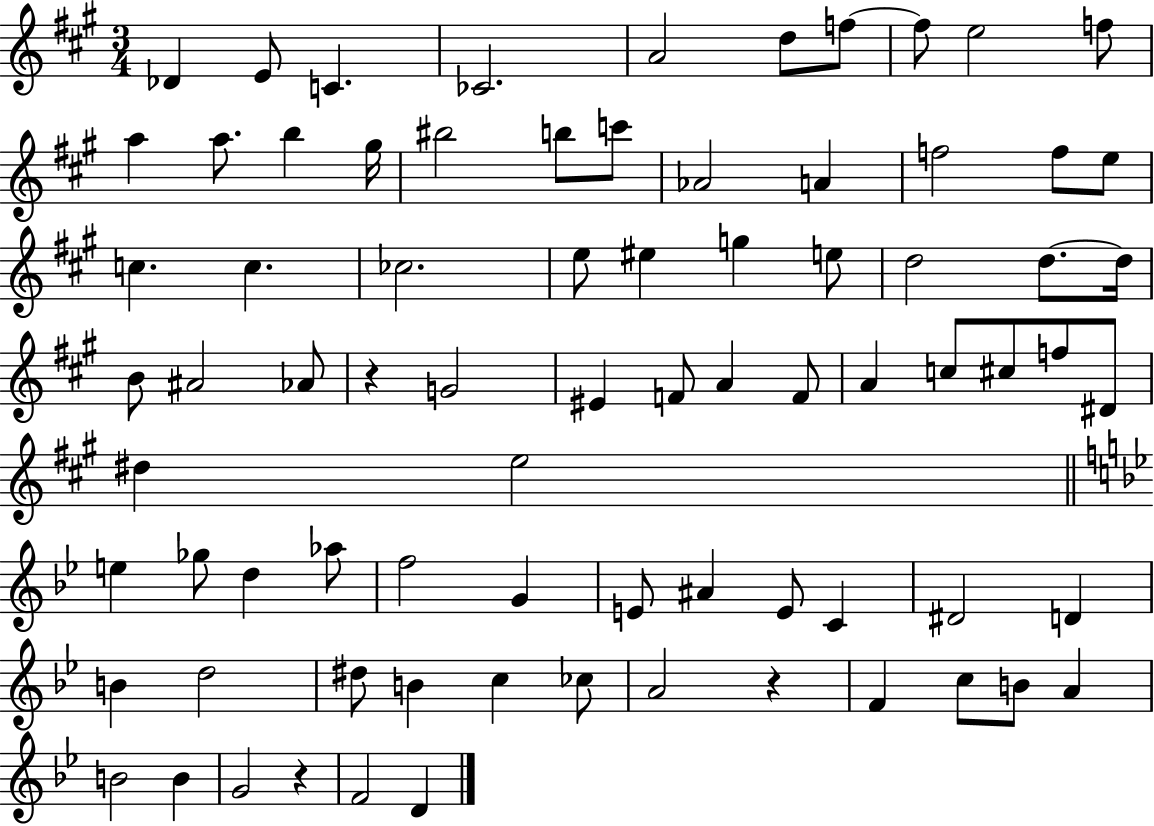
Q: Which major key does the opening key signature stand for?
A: A major